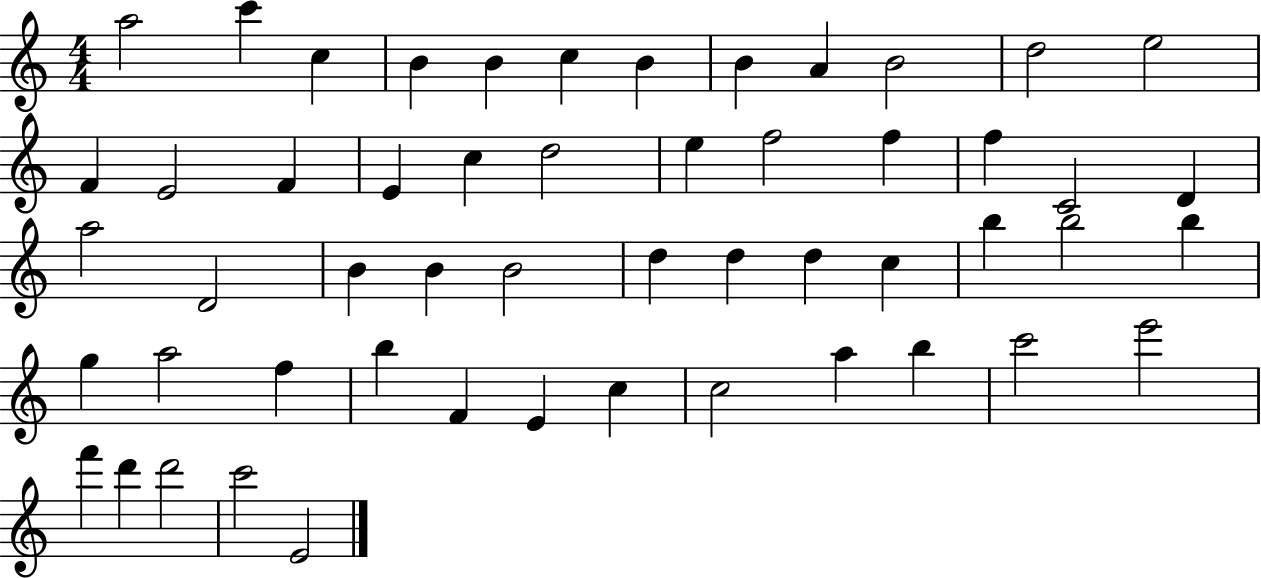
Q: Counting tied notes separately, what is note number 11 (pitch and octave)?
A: D5